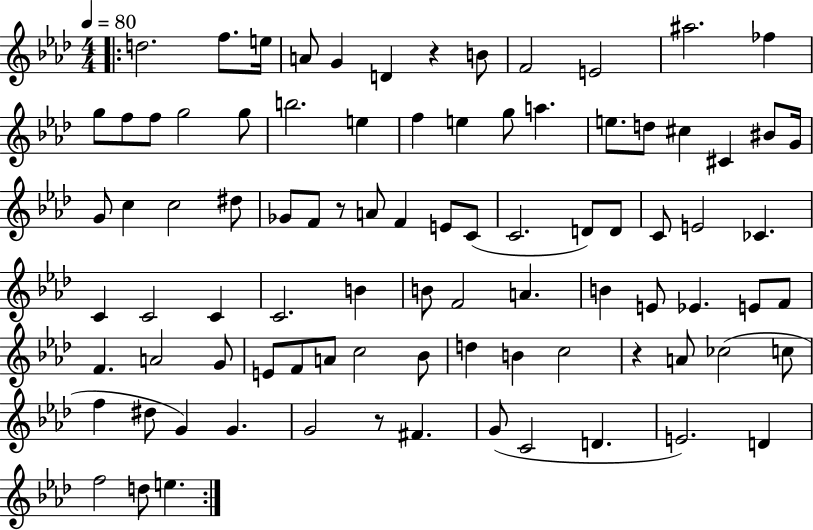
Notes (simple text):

D5/h. F5/e. E5/s A4/e G4/q D4/q R/q B4/e F4/h E4/h A#5/h. Fb5/q G5/e F5/e F5/e G5/h G5/e B5/h. E5/q F5/q E5/q G5/e A5/q. E5/e. D5/e C#5/q C#4/q B#4/e G4/s G4/e C5/q C5/h D#5/e Gb4/e F4/e R/e A4/e F4/q E4/e C4/e C4/h. D4/e D4/e C4/e E4/h Cb4/q. C4/q C4/h C4/q C4/h. B4/q B4/e F4/h A4/q. B4/q E4/e Eb4/q. E4/e F4/e F4/q. A4/h G4/e E4/e F4/e A4/e C5/h Bb4/e D5/q B4/q C5/h R/q A4/e Cb5/h C5/e F5/q D#5/e G4/q G4/q. G4/h R/e F#4/q. G4/e C4/h D4/q. E4/h. D4/q F5/h D5/e E5/q.